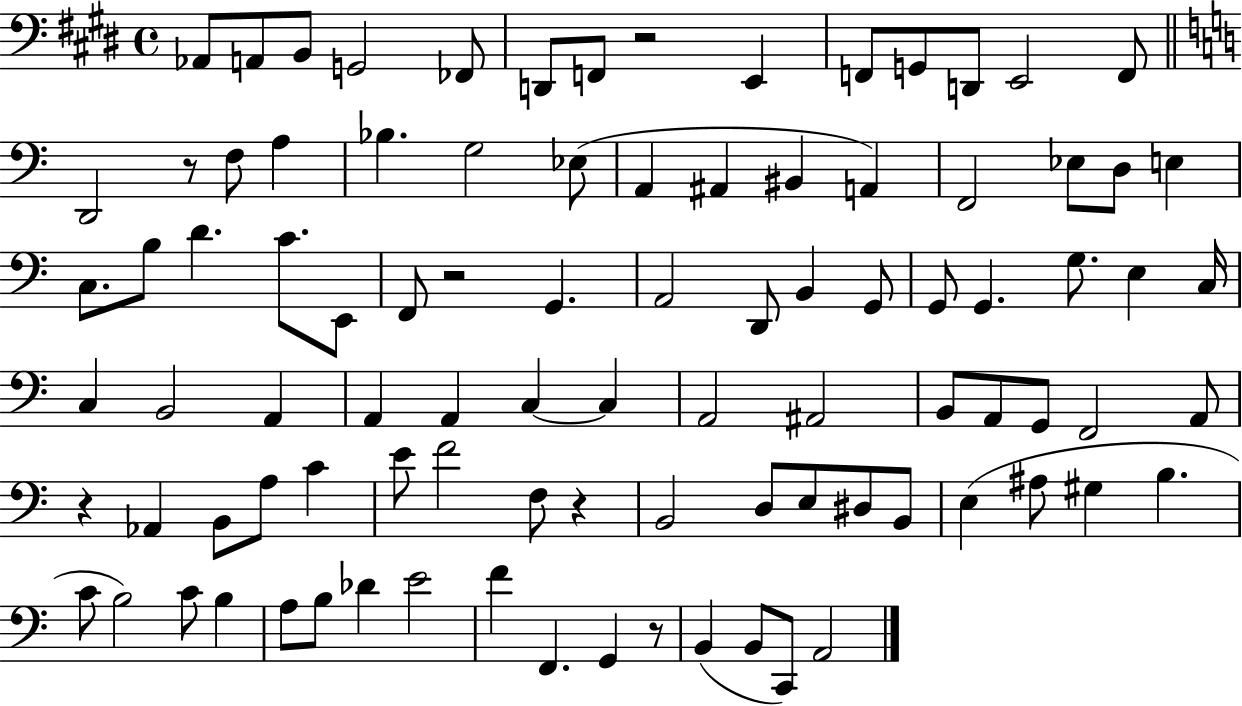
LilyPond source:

{
  \clef bass
  \time 4/4
  \defaultTimeSignature
  \key e \major
  aes,8 a,8 b,8 g,2 fes,8 | d,8 f,8 r2 e,4 | f,8 g,8 d,8 e,2 f,8 | \bar "||" \break \key c \major d,2 r8 f8 a4 | bes4. g2 ees8( | a,4 ais,4 bis,4 a,4) | f,2 ees8 d8 e4 | \break c8. b8 d'4. c'8. e,8 | f,8 r2 g,4. | a,2 d,8 b,4 g,8 | g,8 g,4. g8. e4 c16 | \break c4 b,2 a,4 | a,4 a,4 c4~ c4 | a,2 ais,2 | b,8 a,8 g,8 f,2 a,8 | \break r4 aes,4 b,8 a8 c'4 | e'8 f'2 f8 r4 | b,2 d8 e8 dis8 b,8 | e4( ais8 gis4 b4. | \break c'8 b2) c'8 b4 | a8 b8 des'4 e'2 | f'4 f,4. g,4 r8 | b,4( b,8 c,8) a,2 | \break \bar "|."
}